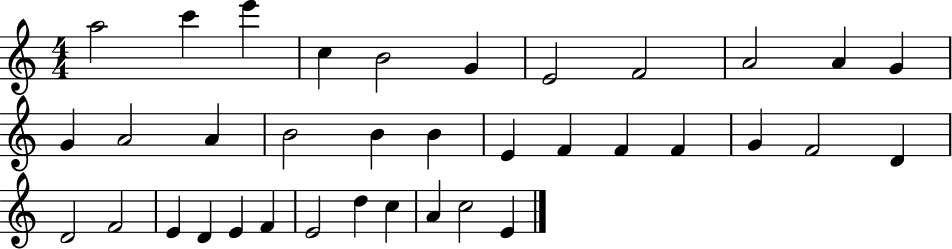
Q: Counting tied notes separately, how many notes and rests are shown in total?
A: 36